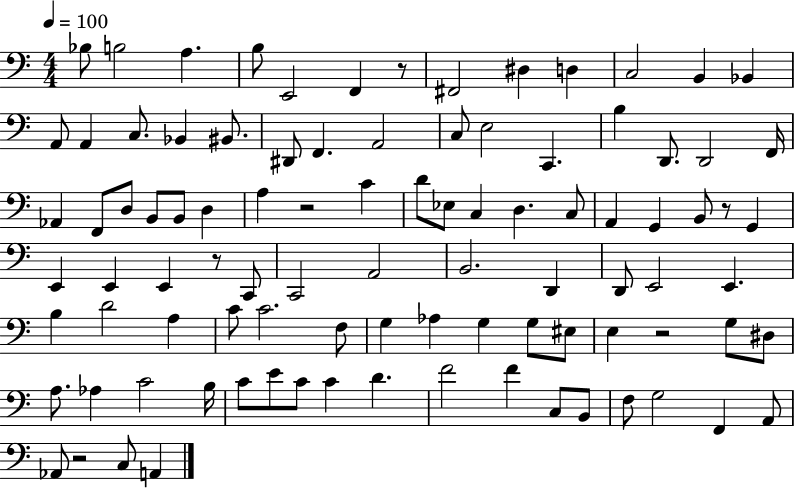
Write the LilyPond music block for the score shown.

{
  \clef bass
  \numericTimeSignature
  \time 4/4
  \key c \major
  \tempo 4 = 100
  bes8 b2 a4. | b8 e,2 f,4 r8 | fis,2 dis4 d4 | c2 b,4 bes,4 | \break a,8 a,4 c8. bes,4 bis,8. | dis,8 f,4. a,2 | c8 e2 c,4. | b4 d,8. d,2 f,16 | \break aes,4 f,8 d8 b,8 b,8 d4 | a4 r2 c'4 | d'8 ees8 c4 d4. c8 | a,4 g,4 b,8 r8 g,4 | \break e,4 e,4 e,4 r8 c,8 | c,2 a,2 | b,2. d,4 | d,8 e,2 e,4. | \break b4 d'2 a4 | c'8 c'2. f8 | g4 aes4 g4 g8 eis8 | e4 r2 g8 dis8 | \break a8. aes4 c'2 b16 | c'8 e'8 c'8 c'4 d'4. | f'2 f'4 c8 b,8 | f8 g2 f,4 a,8 | \break aes,8 r2 c8 a,4 | \bar "|."
}